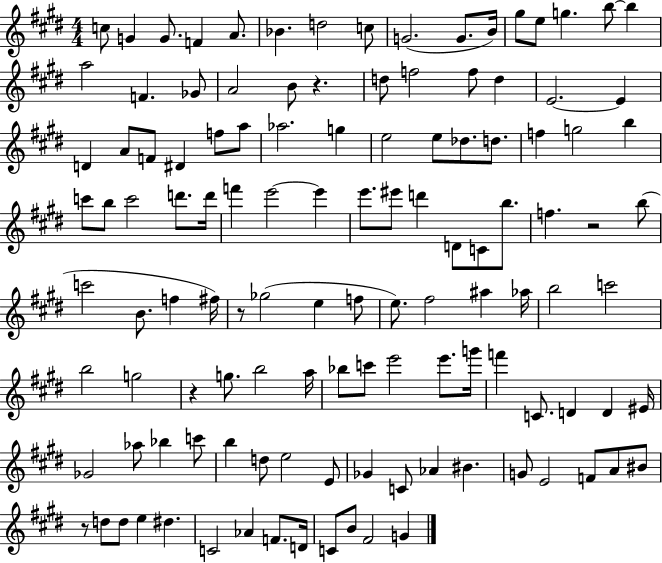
X:1
T:
M:4/4
L:1/8
K:E
=c =G2 =G3/2 =F2 A3/2 | _B3 =d4 =c | (=G6 =G3/2 B/2) | g e =g3 b- b2 |
a4 =F3 _G | A4 B z3 | =d =f4 =f =d2 | E6- E2 |
=D2 A =F ^D2 =f a | _a6 =g2 | e4 e _d3/2 =d3/2 | =f2 =g4 b2 |
=c' b =c'4 =d'3/2 =d'/2 | =f'2 e'4- e'2 | e'3/2 ^e' =d'2 =D =C b3/2 | =f3 z4 (b |
=c'4 B3/2 =f2 ^f/2) | z (_g4 e2 =f | e3/2) f4 ^a2 _a/2 | b4 =c'4 |
b4 =g4 | z2 =g3/2 b4 a/2 | _b =c' e'4 e'3/2 =g'/2 | =f'2 =C3/2 =D2 =D2 ^E/2 |
_G4 _a _b2 =c' | b2 =d e4 E | _G2 =C _A2 ^B3 | =G E4 =F A ^B |
z =d =d e2 ^d3 | =C4 _A2 =F3/2 =D/2 | =C B F4 =G2 |]